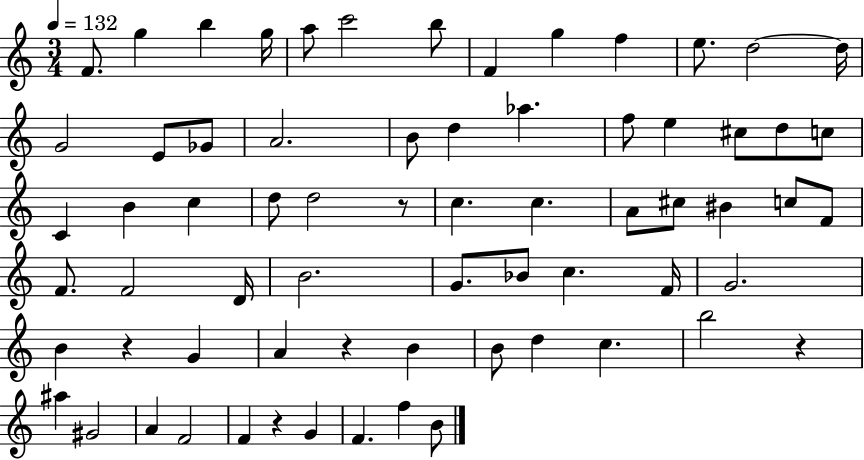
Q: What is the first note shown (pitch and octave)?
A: F4